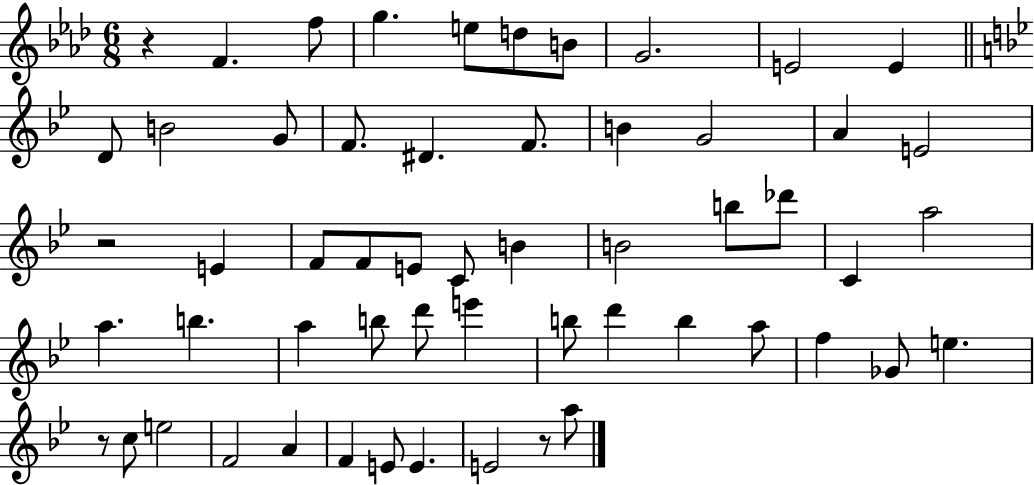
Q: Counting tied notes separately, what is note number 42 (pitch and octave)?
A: Gb4